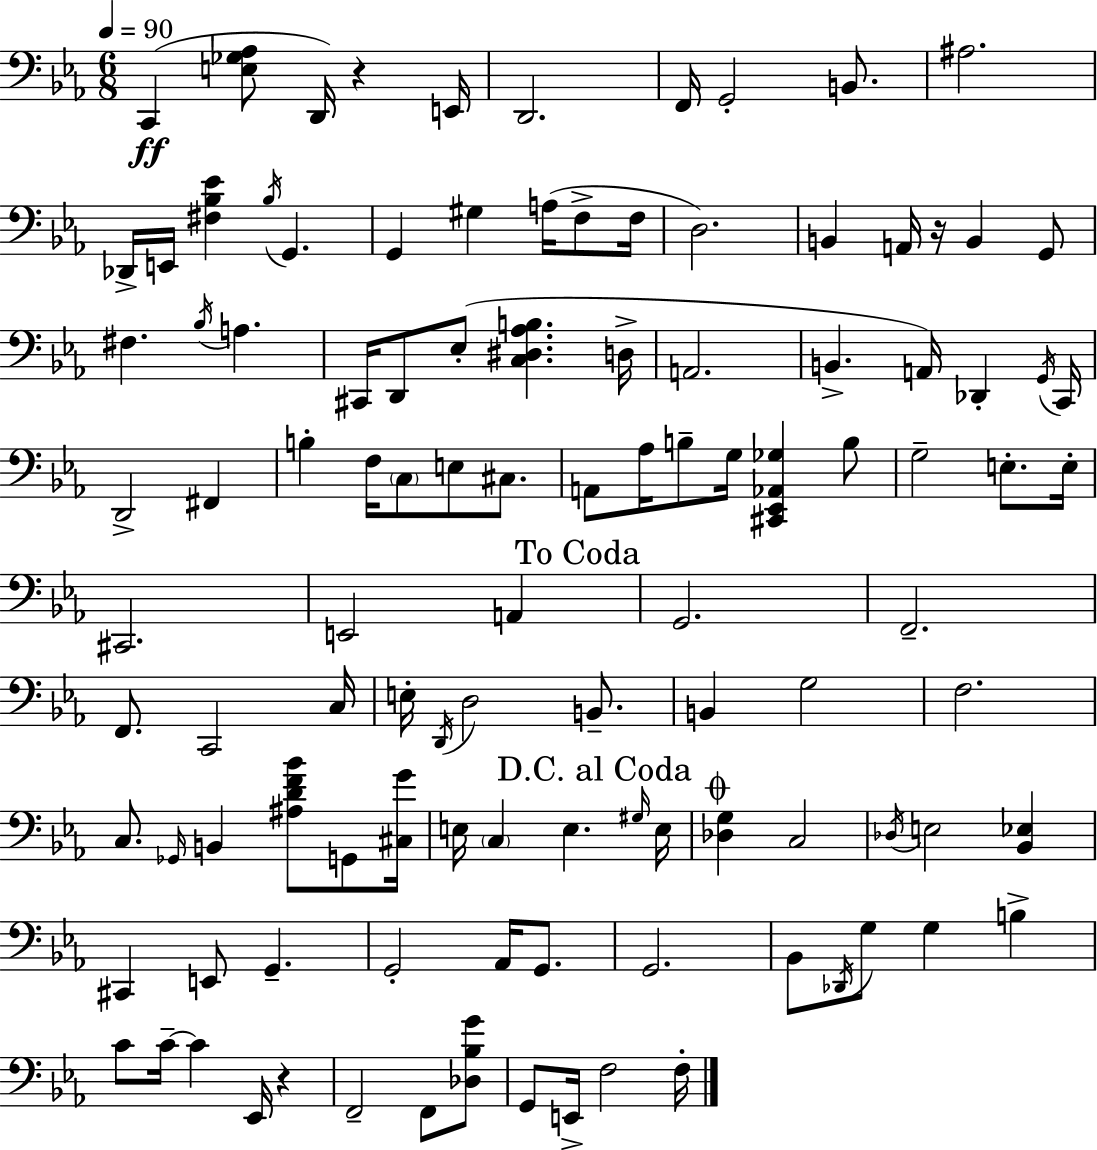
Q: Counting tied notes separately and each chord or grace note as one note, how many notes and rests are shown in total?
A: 111